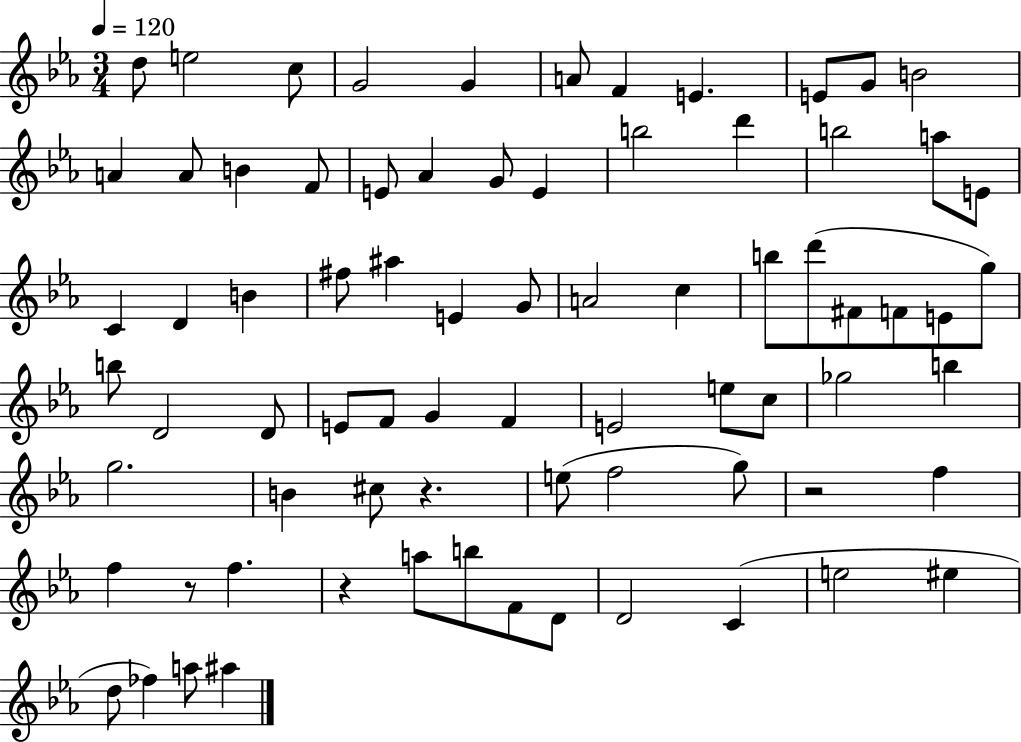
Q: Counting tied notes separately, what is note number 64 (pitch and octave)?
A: D4